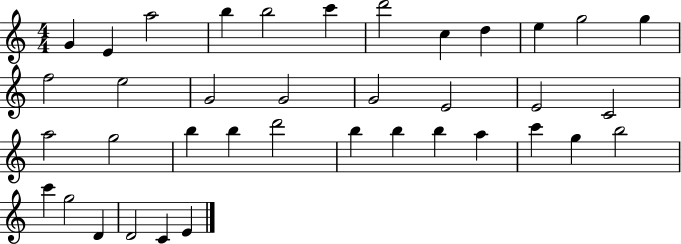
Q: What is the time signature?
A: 4/4